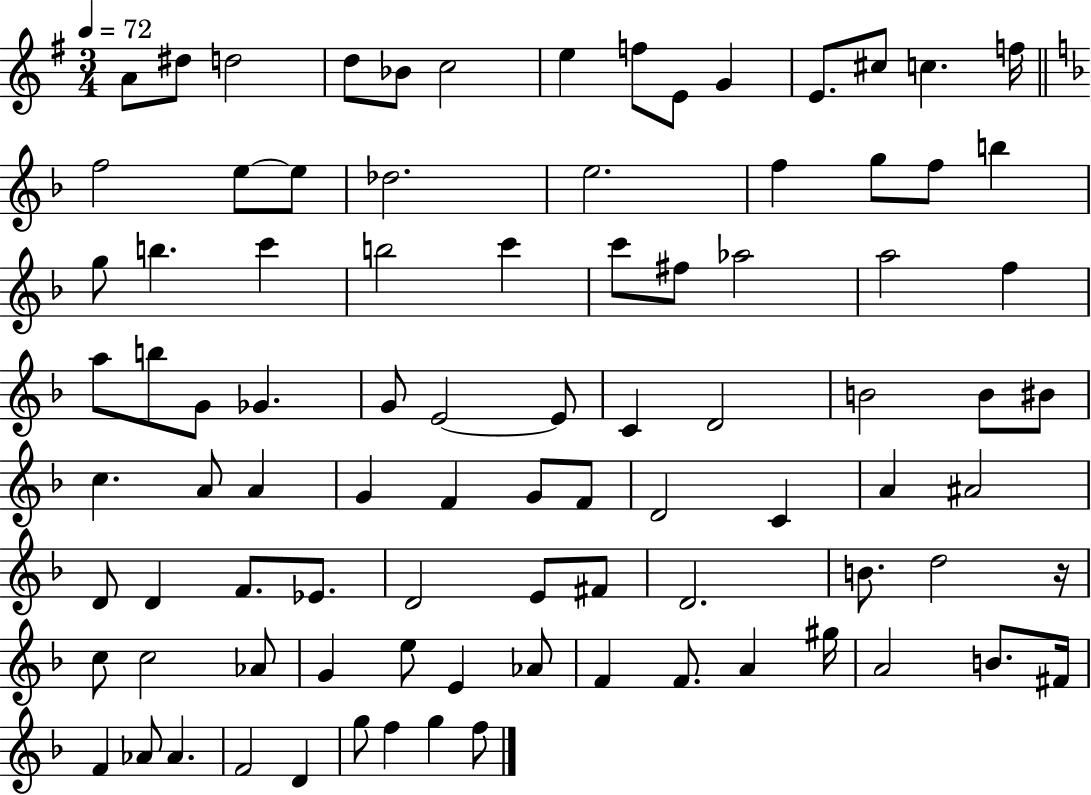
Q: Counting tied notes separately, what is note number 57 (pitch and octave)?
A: D4